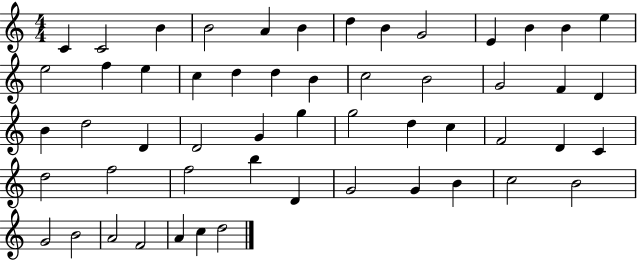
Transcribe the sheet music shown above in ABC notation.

X:1
T:
M:4/4
L:1/8
K:C
C2 C4 B2 | B4 A2 B2 | d2 B2 G4 | E2 B2 B2 e2 |
e4 f2 e2 | c2 d2 d2 B2 | c4 B4 | G4 F2 D2 |
B2 d4 D2 | D4 G2 g2 | g4 d2 c2 | F4 D2 C2 |
d4 f4 | f4 b2 D2 | G4 G2 B2 | c4 B4 |
G4 B4 | A4 F4 | A2 c2 d4 |]